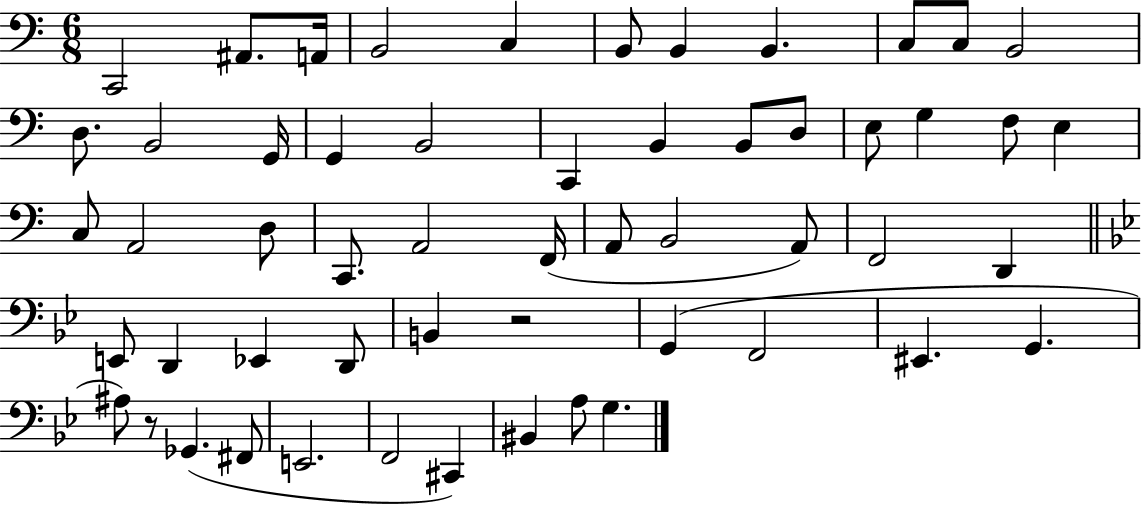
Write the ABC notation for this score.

X:1
T:
M:6/8
L:1/8
K:C clef=bass
C,,4 ^A,,3/2 =A,,/2 | B,,4 C,2 | B,, B,,2 B,,3 | C, C, B,,4 |
D,3/2 B,,4 G,,/2 | G,,2 B,,4 | C,,2 B,,2 B,, D, | E, G,2 F, E,2 |
C, A,,4 D, | C,,3/2 A,,4 (F,,/2 | A,, B,,4 A,,) | F,,4 D,,2 ||
K:Bb clef=bass
=E,, D,,2 _E,,2 D,, | =B,,2 z4 | (G,,2 F,,4 | ^E,,3 G,,3 |
^A,) z (_G,,3 ^F,, | =E,,6 | F,,4 ^C,,2) | ^B,,2 A, G,3 |]